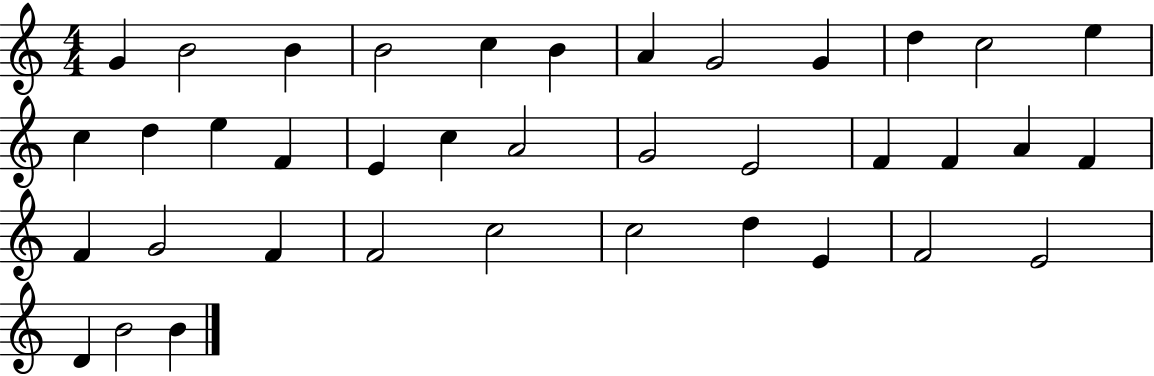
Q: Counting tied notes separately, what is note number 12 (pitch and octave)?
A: E5